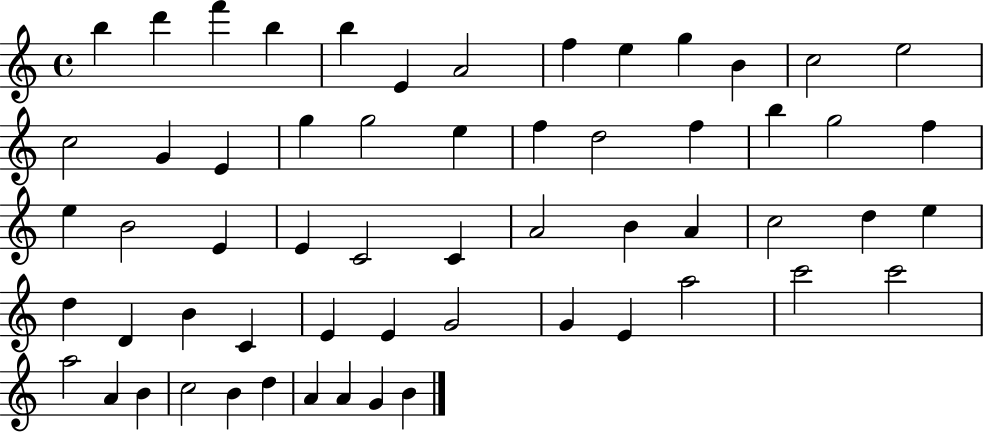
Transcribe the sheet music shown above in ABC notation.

X:1
T:
M:C
L:1/8
K:C
b2 d'2 f'2 b2 | b2 E2 A4 | f2 e2 g2 B2 | c4 e4 |
c4 G2 E2 | g2 g4 e2 | f2 d4 f2 | b2 g4 f2 |
e2 B4 E2 | E2 C4 C2 | A4 B2 A2 | c4 d2 e2 |
d2 D2 B2 C2 | E2 E2 G4 | G2 E2 a4 | c'4 c'4 |
a4 A2 B2 | c4 B2 d2 | A2 A2 G2 B2 |]